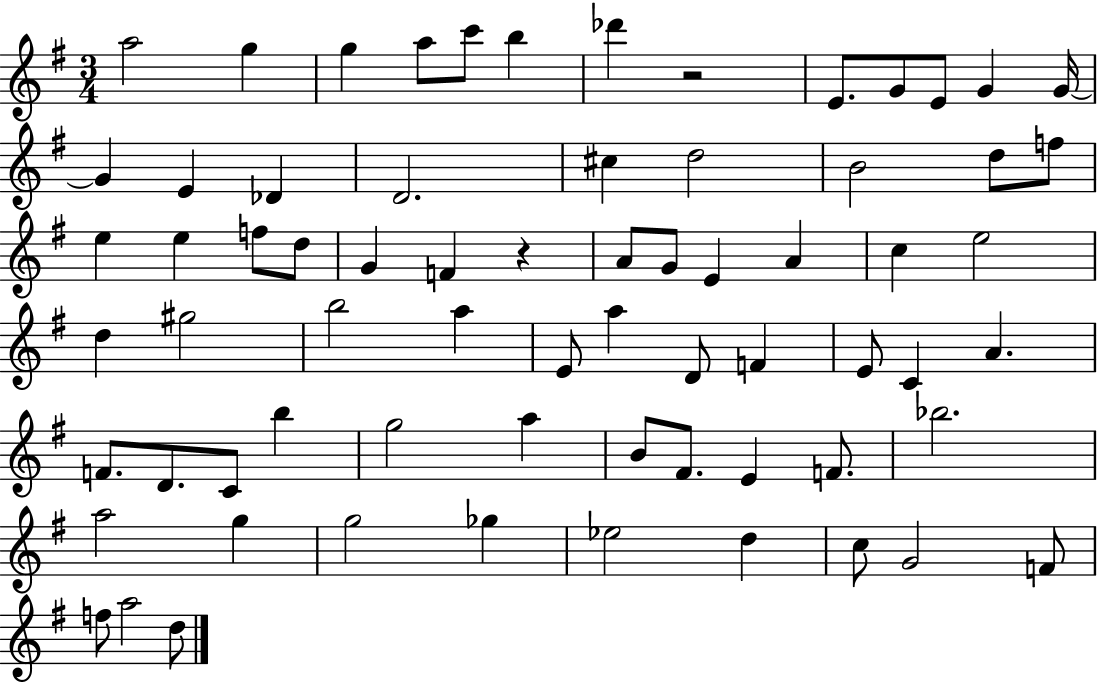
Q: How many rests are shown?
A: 2